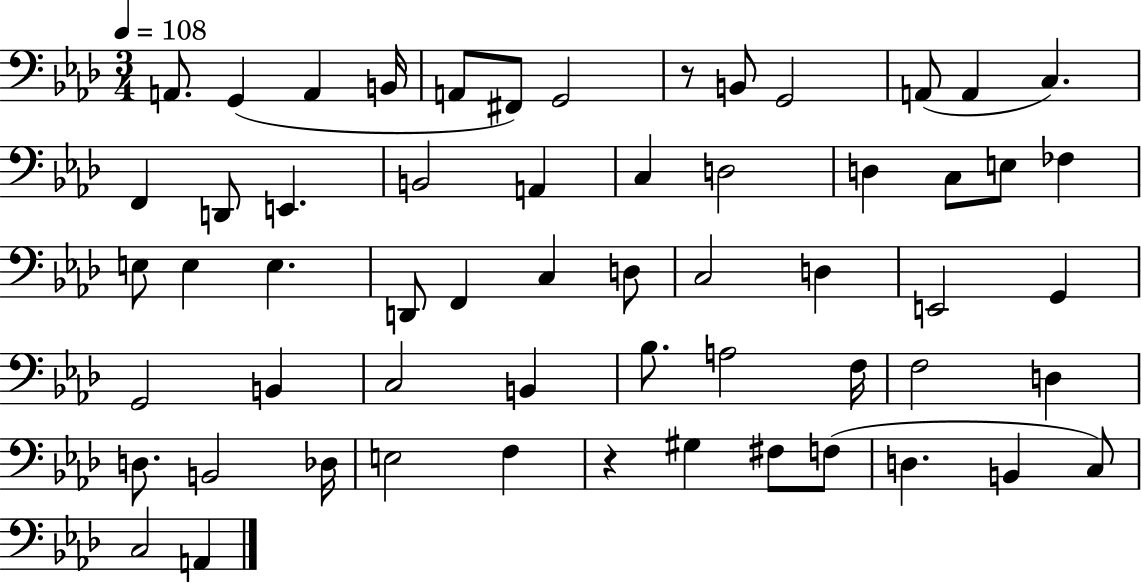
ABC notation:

X:1
T:
M:3/4
L:1/8
Q:1/4=108
K:Ab clef=bass
=A,,3/2 (G,,2 =A,,2 =B,,/2 | =A,, ^F,,) G,,4 | z =B,, G,,4 | (=A,, =A,,2 C,3) |
F,,2 =D,, =E,,3 | =B,,4 =A,,2 | C,2 =D,4 | =D,2 C, =E, _F,2 |
=E, =E,2 =E,3 | =D,, F,,2 C,2 =D, | C,4 =D,2 | =E,,4 G,,2 |
G,,4 =B,,2 | C,4 =B,,2 | B,3/2 =A,4 F,/2 | F,4 =D,2 |
=D,3/2 =B,,4 _D,/2 | =E,4 F,2 | z2 ^G,2 ^F, (=F, | =D,3 =B,,2 C,) |
C,4 =A,,2 |]